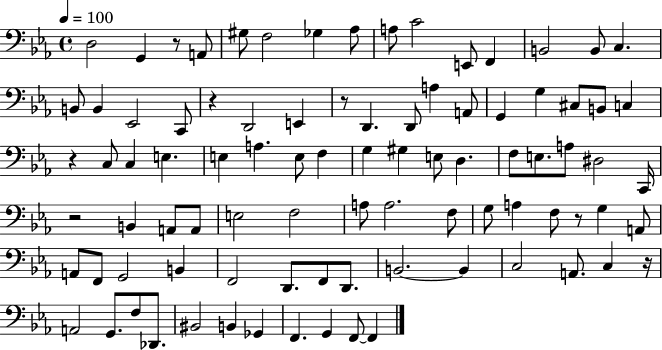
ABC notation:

X:1
T:
M:C
L:1/8
Q:1/4=100
K:Eb clef=bass
D,4 G,,2 z =A,, | ^G, F,4 _G,2 A, | =A, C4 =E,, F,,2 | =B,,4 =B,, C,3 |
=B,, =B,,2 E,,4 C,, | z2 D,,4 =E,,2 | z D,,3 D,, =A,2 =A,, | G,,2 G,2 ^C, =B,, =C,2 |
z2 C, C,2 =E,3 | =E,2 =A,3 =E, F,2 | G,2 ^G,2 =E, D,3 | F, =E,3/2 =A, ^D,4 C,,/2 |
z4 =B,,2 =A,, =A,, | =E,4 F,4 | =A, =A,6 F, | G, =A,2 F, z G,2 =A,, |
=A,, F,, G,,4 =B,,2 | F,,4 D,,3/2 F,, D,,3/2 | =B,,6- =B,,2 | C,4 =A,,3/2 C,2 z/2 |
=A,,4 G,,3/2 F, _D,,3/2 | ^B,,4 =B,,2 _G,,2 | F,,3 G,,2 F,,- F,,2 |]